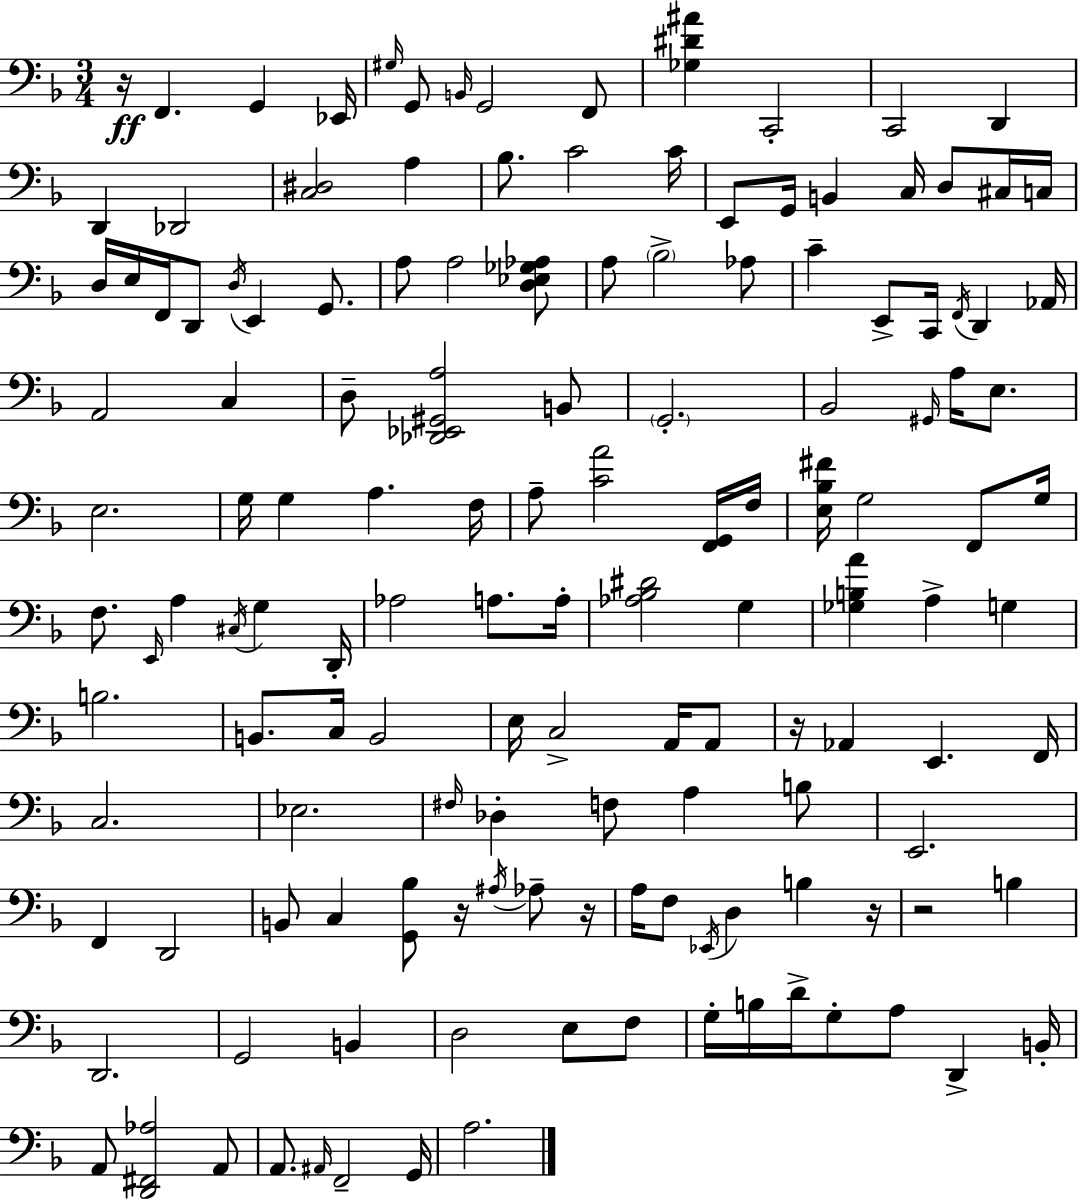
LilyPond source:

{
  \clef bass
  \numericTimeSignature
  \time 3/4
  \key d \minor
  r16\ff f,4. g,4 ees,16 | \grace { gis16 } g,8 \grace { b,16 } g,2 f,8 | <ges dis' ais'>4 c,2-. | c,2 d,4 | \break d,4 des,2 | <c dis>2 a4 | bes8. c'2 c'16 | e,8 g,16 b,4 c16 d8 cis16 c16 | \break d16 e16 f,16 d,8 \acciaccatura { d16 } e,4 g,8. | a8 a2 <d ees ges aes>8 | a8 \parenthesize bes2-> aes8 | c'4-- e,8-> c,16 \acciaccatura { f,16 } d,4 aes,16 | \break a,2 c4 | d8-- <des, ees, gis, a>2 b,8 | \parenthesize g,2.-. | bes,2 \grace { gis,16 } a16 e8. | \break e2. | g16 g4 a4. f16 | a8-- <c' a'>2 <f, g,>16 f16 | <e bes fis'>16 g2 f,8 g16 | \break f8. \grace { e,16 } a4 \acciaccatura { cis16 } g4 d,16-. | aes2 a8. a16-. | <aes bes dis'>2 g4 | <ges b a'>4 a4-> g4 | \break b2. | b,8. c16 b,2 | e16 c2-> a,16 a,8 | r16 aes,4 e,4. f,16 | \break c2. | ees2. | \grace { fis16 } des4-. f8 a4 b8 | e,2. | \break f,4 d,2 | b,8 c4 <g, bes>8 r16 \acciaccatura { ais16 } aes8-- r16 | a16 f8 \acciaccatura { ees,16 } d4 b4 r16 | r2 b4 | \break d,2. | g,2 b,4 | d2 e8 f8 | g16-. b16 d'16-> g8-. a8 d,4-> b,16-. | \break a,8 <d, fis, aes>2 a,8 | a,8. \grace { ais,16 } f,2-- g,16 | a2. | \bar "|."
}